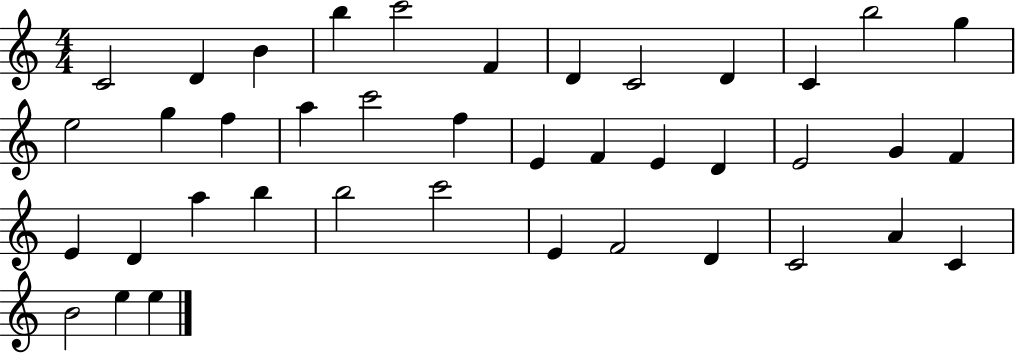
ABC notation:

X:1
T:
M:4/4
L:1/8
K:C
C4 D2 B2 | b2 c'4 F2 | D2 C4 D2 | C2 b4 g2 |
e4 g2 f2 | a2 c'4 f2 | E2 F2 E2 D2 | E4 G2 F2 |
E2 D2 a2 b2 | b4 c'4 | E2 F4 D2 | C4 A2 C2 |
B4 e2 e2 |]